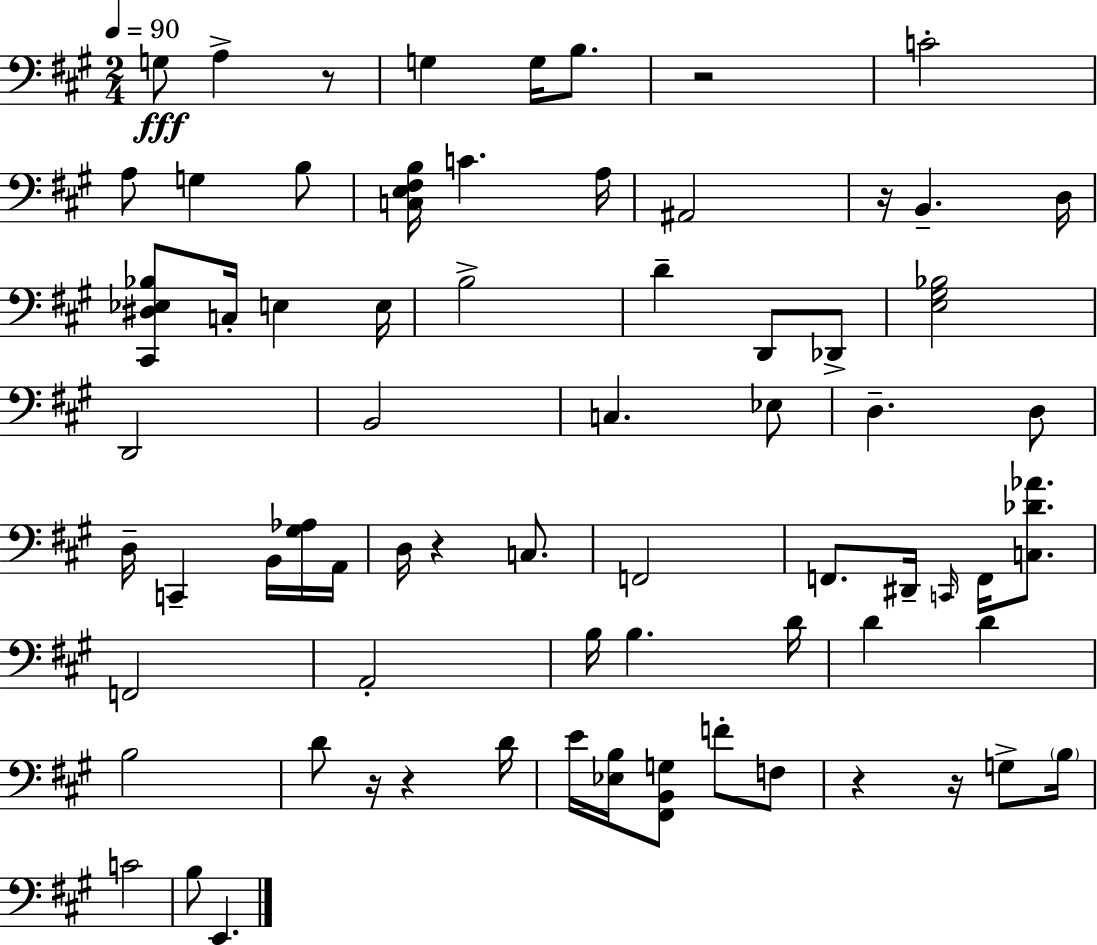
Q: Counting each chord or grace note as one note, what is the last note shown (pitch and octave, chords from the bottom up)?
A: E2